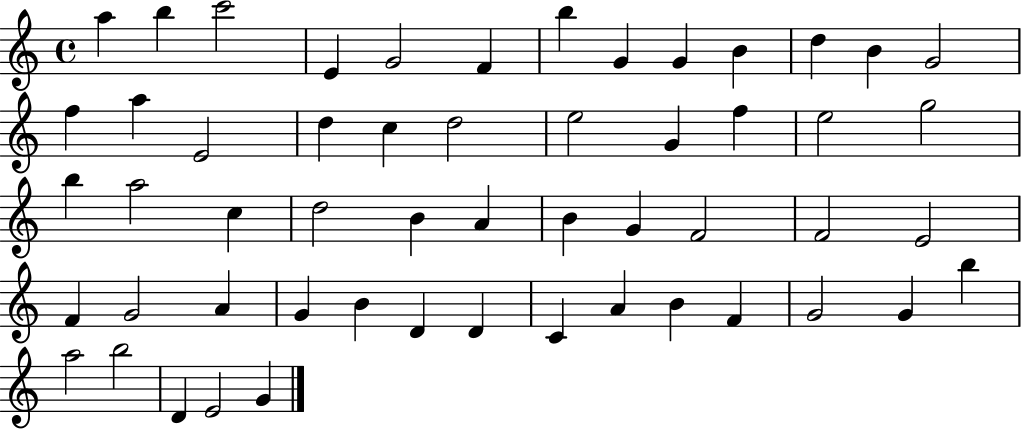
{
  \clef treble
  \time 4/4
  \defaultTimeSignature
  \key c \major
  a''4 b''4 c'''2 | e'4 g'2 f'4 | b''4 g'4 g'4 b'4 | d''4 b'4 g'2 | \break f''4 a''4 e'2 | d''4 c''4 d''2 | e''2 g'4 f''4 | e''2 g''2 | \break b''4 a''2 c''4 | d''2 b'4 a'4 | b'4 g'4 f'2 | f'2 e'2 | \break f'4 g'2 a'4 | g'4 b'4 d'4 d'4 | c'4 a'4 b'4 f'4 | g'2 g'4 b''4 | \break a''2 b''2 | d'4 e'2 g'4 | \bar "|."
}